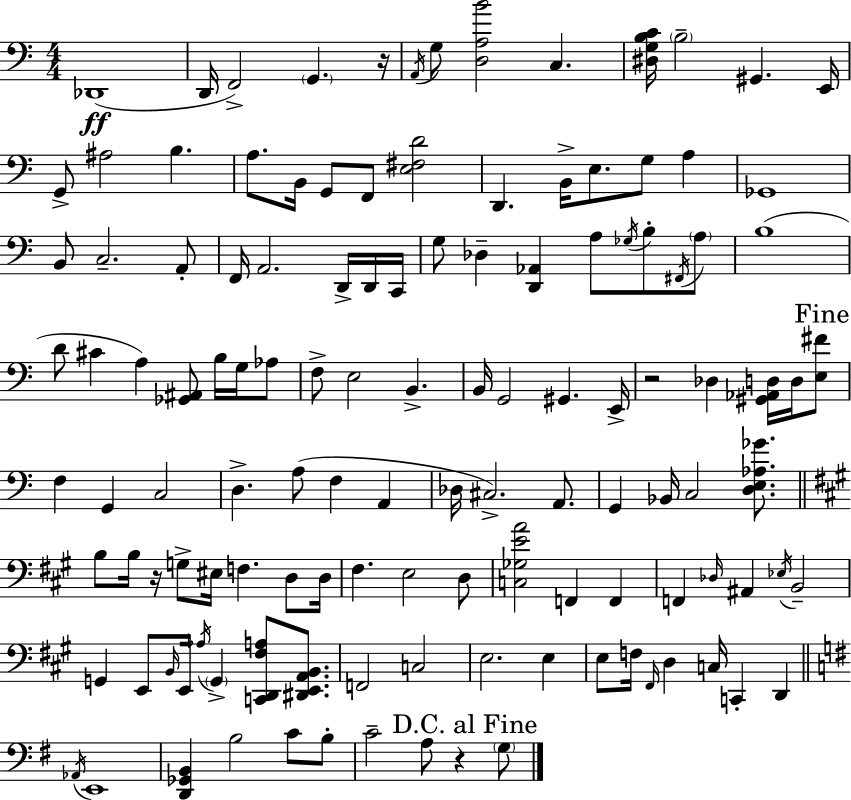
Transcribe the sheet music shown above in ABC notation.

X:1
T:
M:4/4
L:1/8
K:C clef=bass
(!ff!_D,,8 | D,,/2 !accent!F,,4) G,,3 z/2 | {/A,,/2} G, [D,A,B]4 C,3 | [^D,G,B,C]/2 !tenuto!B,4 ^G,,3 E,,/2 |
!accent!G,, ^A,4 B,3 | A,3/2 B,,/2 G,, F,, [E,^F,D]4 | D,,3 !accent!B,,/2 E,3/2 G, A,2 | _G,,8 |
B,, !tenuto!C,6 .A,, | F,,/2 A,,6 !accent!D,,/2 D,,/2 C,,/2 | G, !tenuto!_D,2 [=D,,_A,,]2 =A, {/_G,/2} .B, {/^F,,/2} =A, | (B,8 |
D ^C2 A,2) [_G,,^A,,] B,/2 =G,/2 _A, | !accent!F, E,4 !accent!B,,3 | B,,/2 G,,4 ^G,,3 !accent!E,,/2 | z4 _D,2 [^G,,_A,,=D,]/2 =D,/2 [E,^F] "^Fine"|
F,2 G,,2 C,4 | !accent!D,3 (A, F,2 A,,2 | _D,/2 !accent!^C,6) A,,3/2 | G,,2 _B,,/2 C,4 [D,E,_A,_G]3/2 ||
K:A clef=bass
B, B,/2 z/2 !accent!=G, ^E,/2 =F,3 D, D,/2 | F,3 E,4 D, | [=C,_G,EA]4 =F,,2 =F,,2 | =F,,2 {_D,/2} ^A,,2 {/_E,/2} !tenuto!B,,4 |
=G,,2 E,, {B,,/2} E,,/2 {/_A,/2} !accent!=G,,2 [=C,,D,,F,=A,] [^D,,E,,=A,,B,,]3/2 | =F,,4 =C,4 | E,6 E,2 | E, =F,/2 {^F,,/2} D,2 =C,/2 .=C,,2 D,,2 ||
K:G clef=bass
{/_A,,/2} E,,8 | [D,,_G,,B,,]2 B,4 C .B, | !tenuto!C4 A, z2 G, "^D.C. al Fine"|]